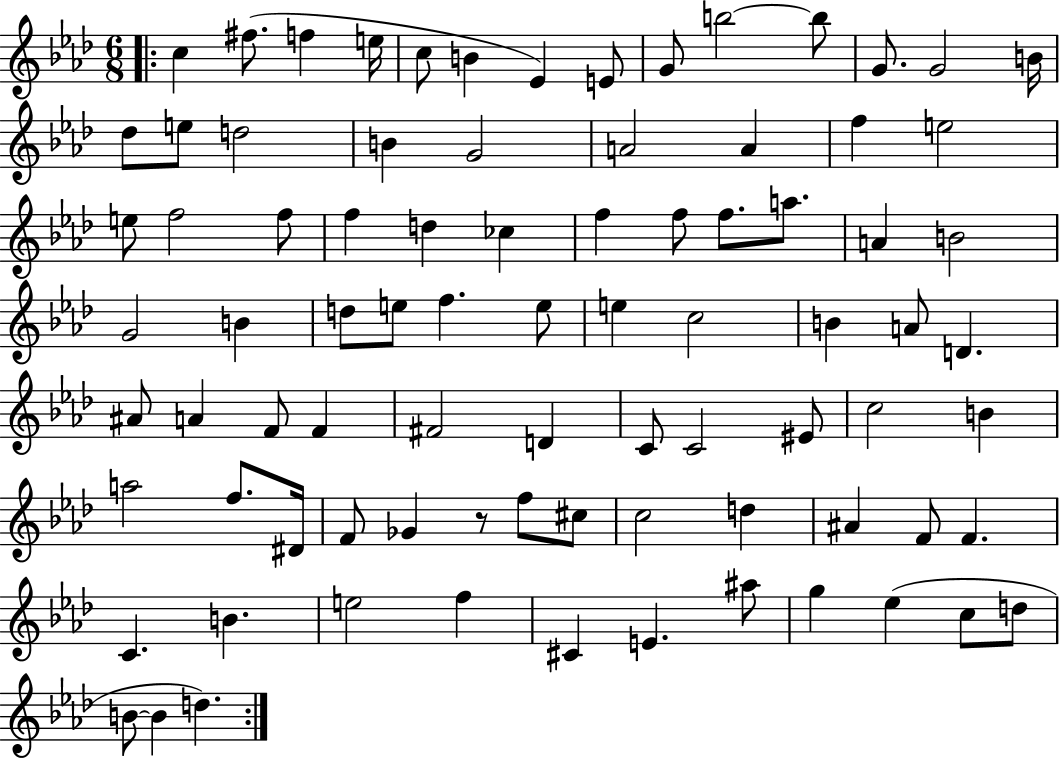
X:1
T:
M:6/8
L:1/8
K:Ab
|: c2 (^f3/2 =f2 =e/2 | c =B2 E2) =E | G =b4- =b | G3/2 G4 =B/2 |
d =e =d4 | =B2 G4 | =A4 =A2 | f2 =e4 |
=e f4 f | f2 =d2 _c2 | f2 f f3/2 =a3/2 | =A2 =B4 |
G4 =B2 | =d =e f3 =e | =e2 c4 | =B2 =A =D3 |
^A =A2 F F2 | ^F4 =D2 | C C4 ^E | c4 =B2 |
=a4 f3/2 ^D/2 | F _G2 z f ^c | c4 =d2 | ^A2 F F3 |
C3 =B3 | =e4 f2 | ^C2 =E3 ^a | g2 (e2 c =d |
=B- =B2 =d3) :|